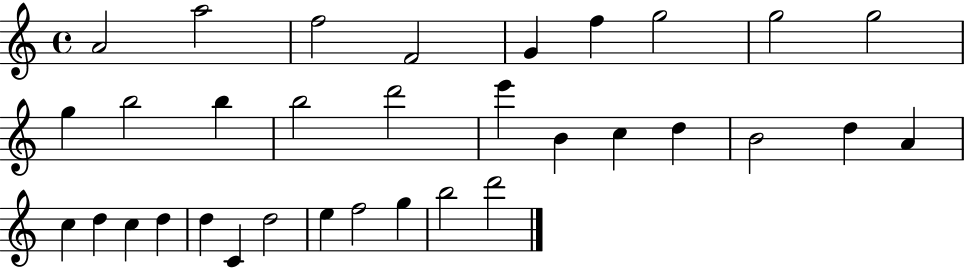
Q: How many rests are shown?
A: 0